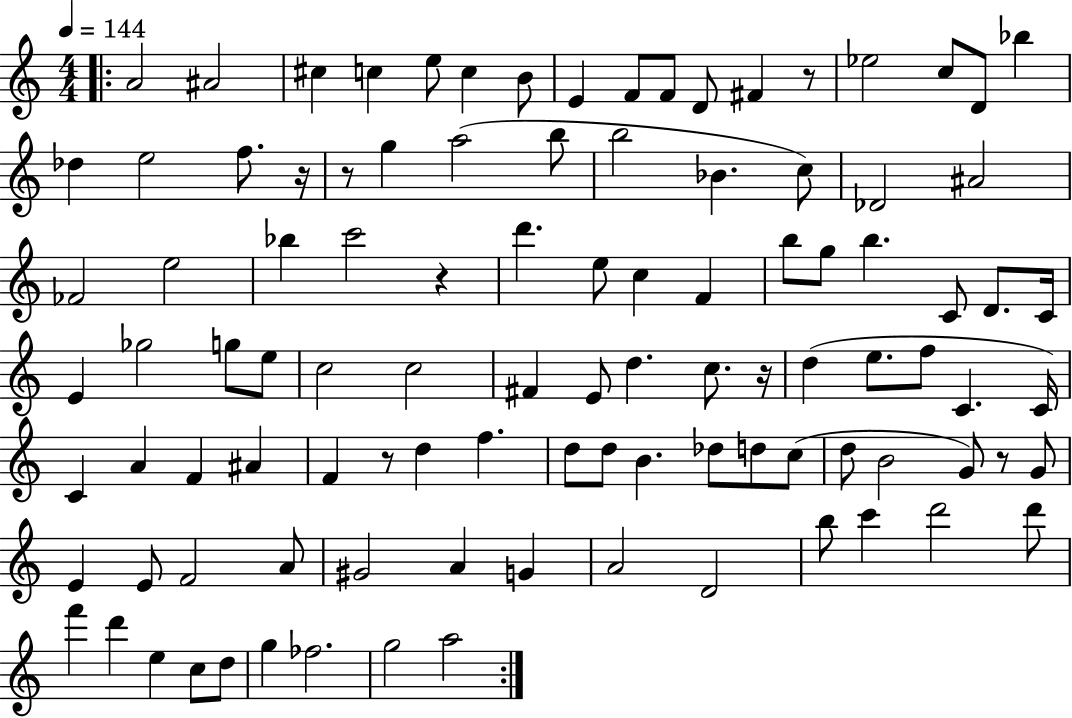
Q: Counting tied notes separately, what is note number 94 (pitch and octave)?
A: G5